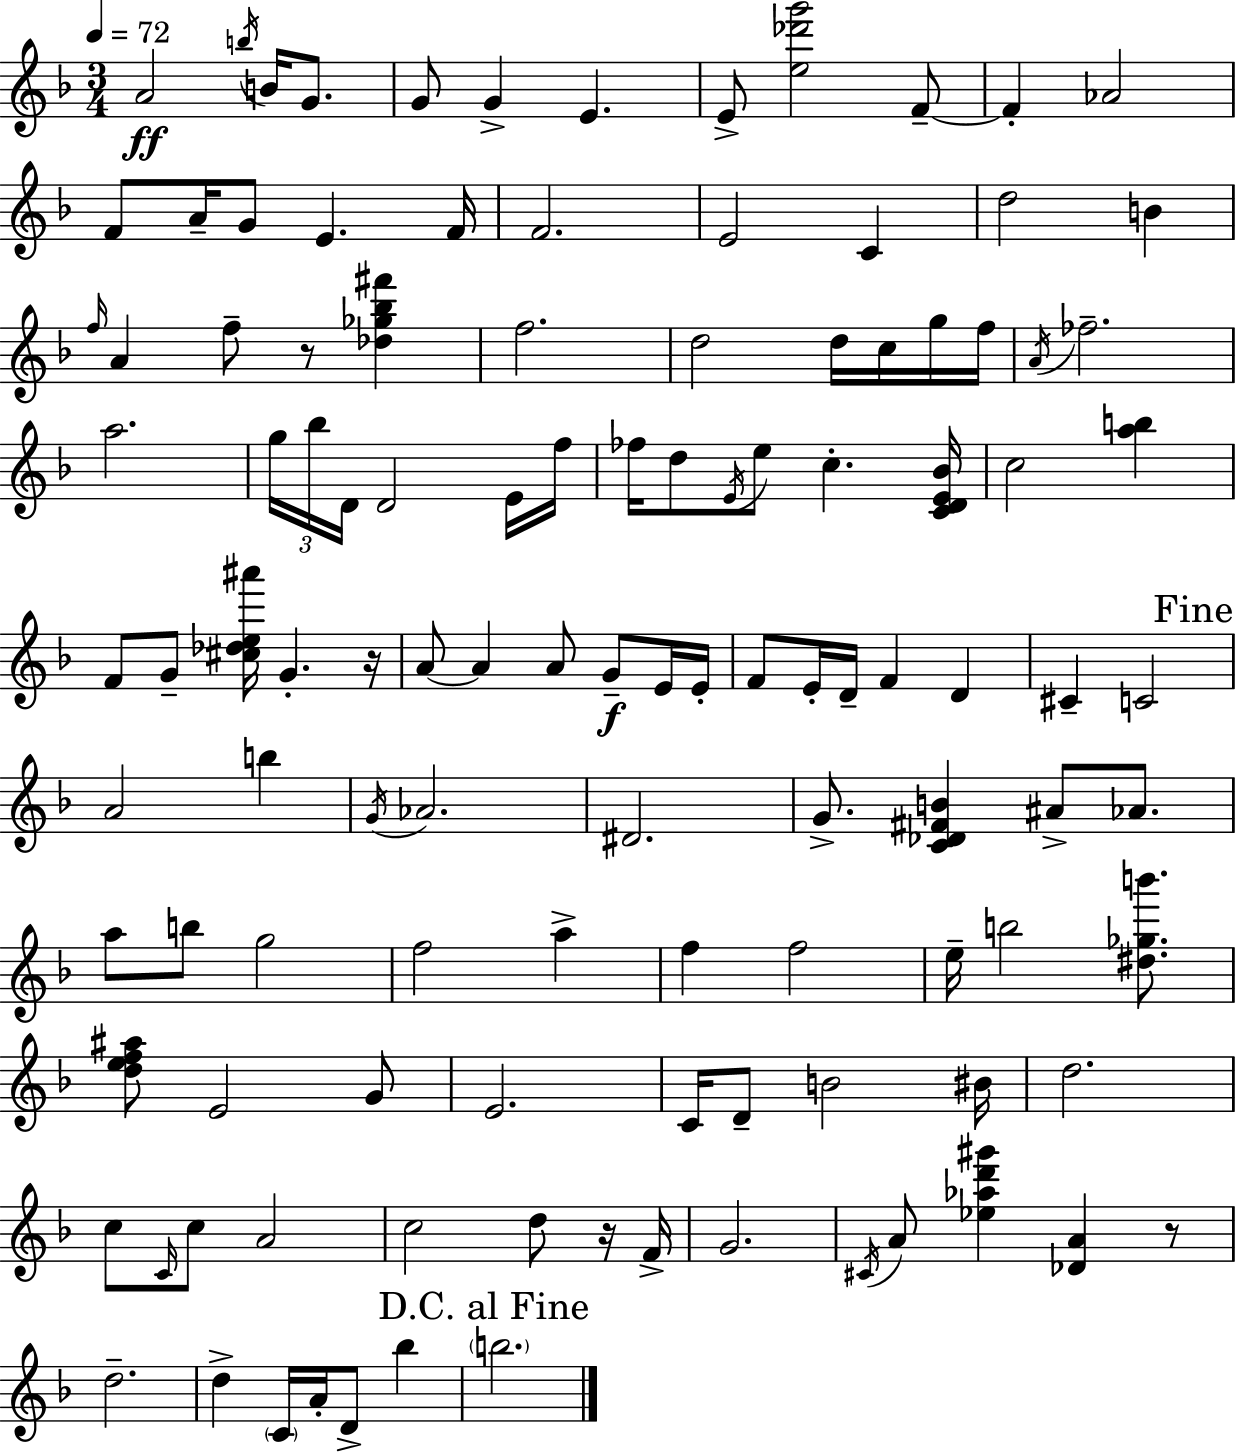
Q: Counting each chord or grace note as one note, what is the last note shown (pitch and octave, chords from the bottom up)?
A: B5